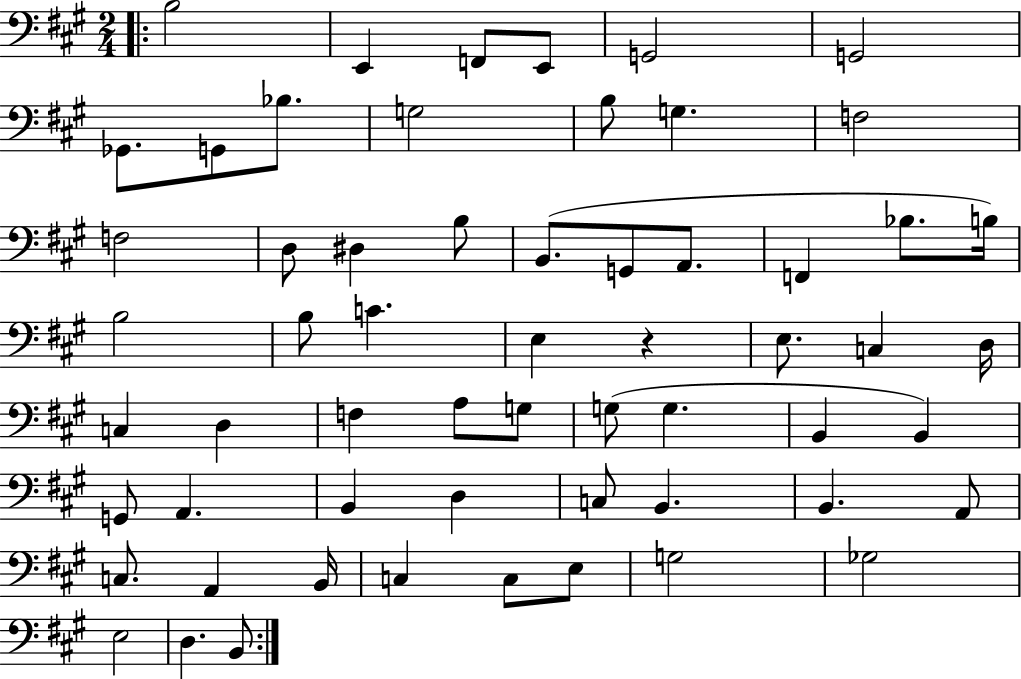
{
  \clef bass
  \numericTimeSignature
  \time 2/4
  \key a \major
  \repeat volta 2 { \bar ".|:" b2 | e,4 f,8 e,8 | g,2 | g,2 | \break ges,8. g,8 bes8. | g2 | b8 g4. | f2 | \break f2 | d8 dis4 b8 | b,8.( g,8 a,8. | f,4 bes8. b16) | \break b2 | b8 c'4. | e4 r4 | e8. c4 d16 | \break c4 d4 | f4 a8 g8 | g8( g4. | b,4 b,4) | \break g,8 a,4. | b,4 d4 | c8 b,4. | b,4. a,8 | \break c8. a,4 b,16 | c4 c8 e8 | g2 | ges2 | \break e2 | d4. b,8 | }
}